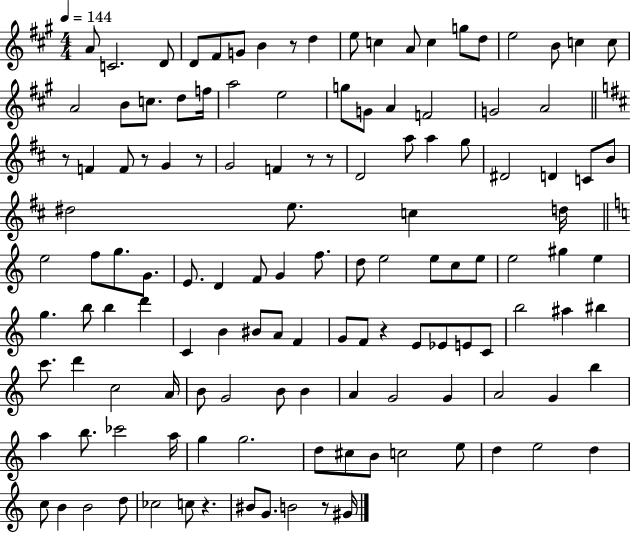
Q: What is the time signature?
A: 4/4